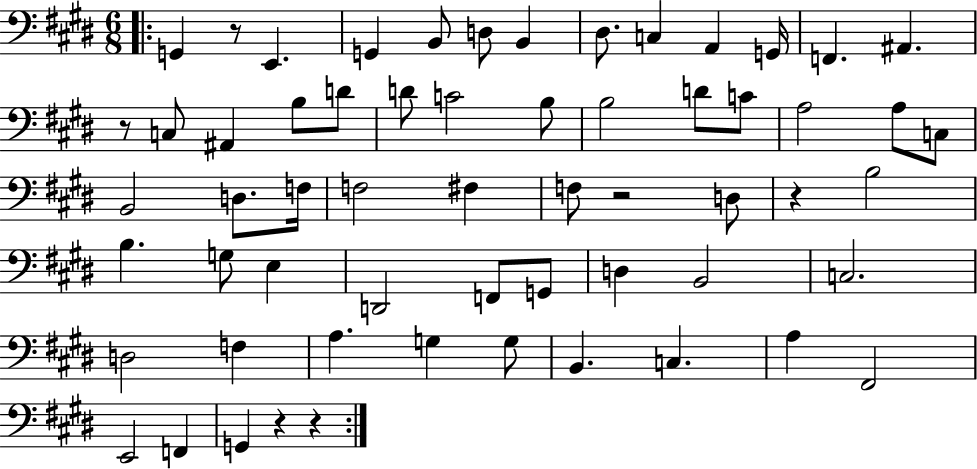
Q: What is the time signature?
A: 6/8